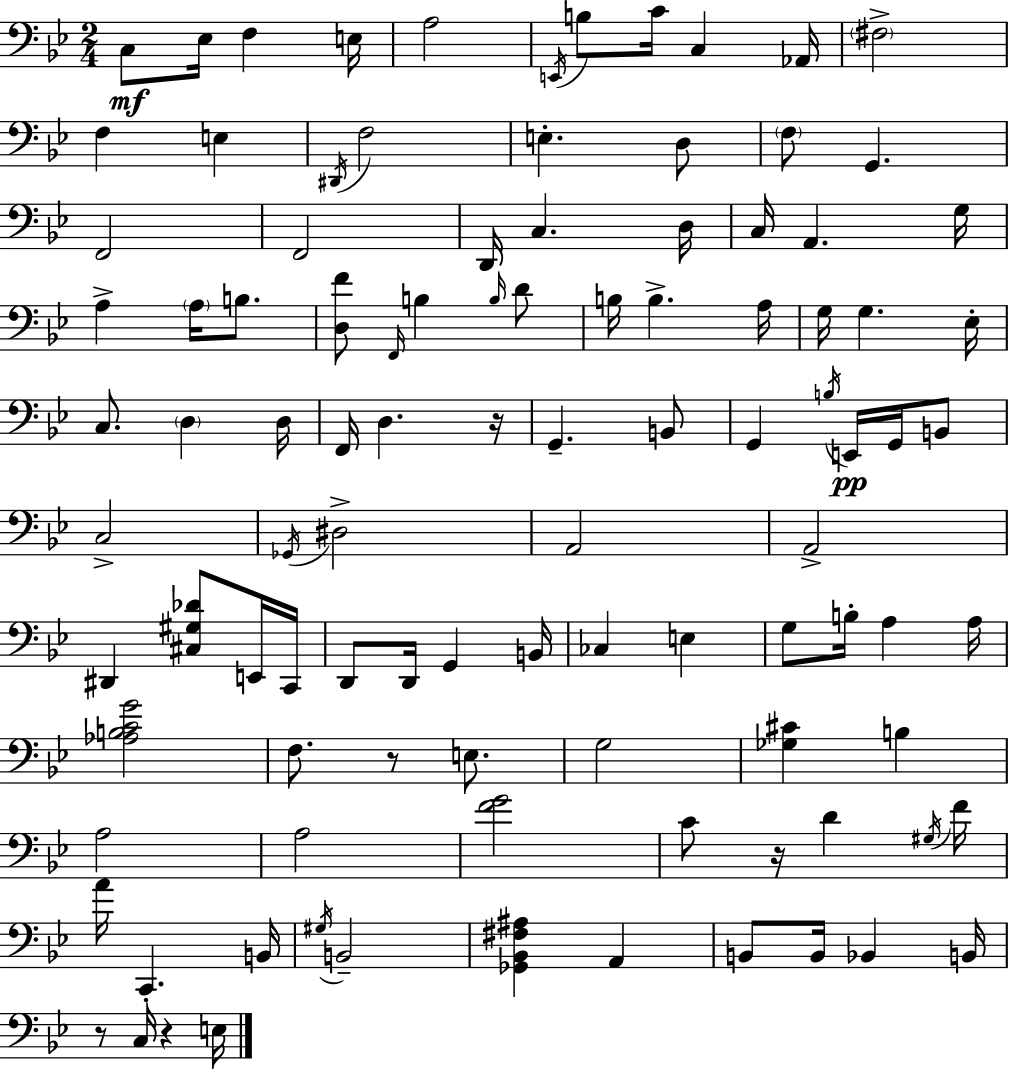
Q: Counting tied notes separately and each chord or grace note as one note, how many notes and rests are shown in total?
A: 103